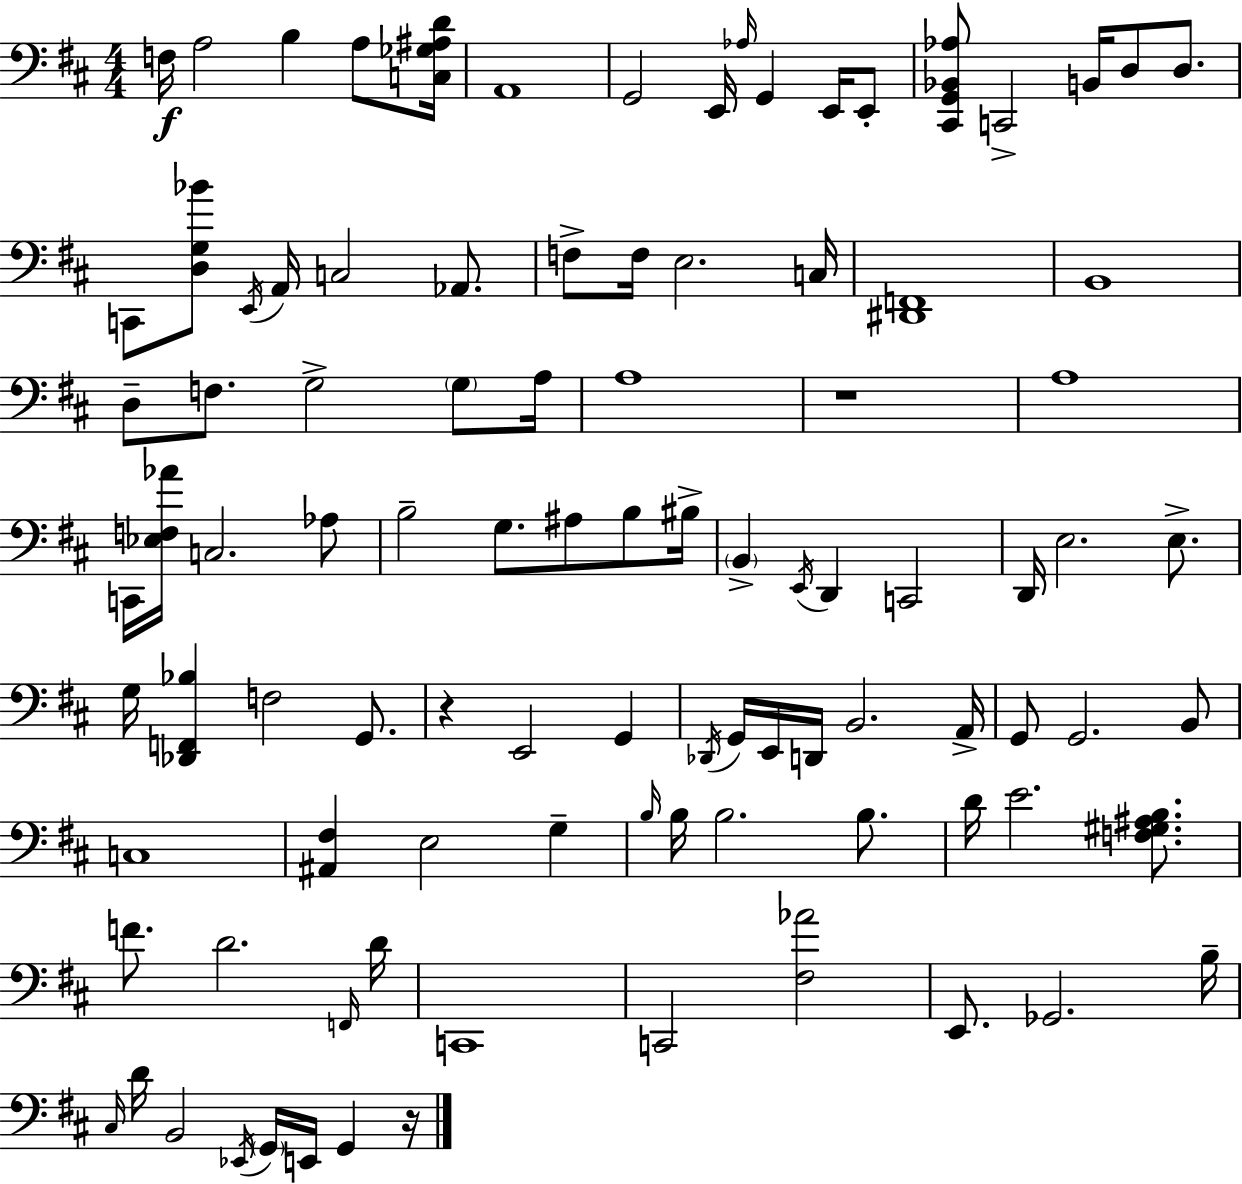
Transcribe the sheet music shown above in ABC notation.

X:1
T:
M:4/4
L:1/8
K:D clef=bass
!f!=F,/2 A,4 B,2 A, [=C,_G,^A,D]/2 | A,,8 | G,,4 E,,/2 {_A,/2} G,,2 E,,/2 .E,, | [C,,G,,_B,,_A,] !accent!=C,,4 =B,,/2 D, D,3/2 |
=C,, [D,G,_B] {/E,,/2} A,,/2 =C,4 _A,,3/2 | !accent!=F, =F,/2 E,6 =C,/2 | [^D,,=F,,]8 | B,,8 |
!tenuto!D, =F,3/2 !accent!G,4 G, A,/2 | A,8 | z8 | A,8 |
=C,,/2 [_E,=F,_A]/2 =C,6 _A, | !tenuto!B,4 G,3/2 ^A, B, !accent!^B,/2 | !accent!B,,2 {/E,,/2} D,,2 =C,,4 | D,,/2 E,6 !accent!E,3/2 |
G,/2 [_D,,=F,,_B,]2 =F,4 G,,3/2 | z2 E,,4 G,,2 | {/_D,,/2} G,,/2 E,,/2 =D,,/2 B,,6 !accent!A,,/2 | G,, G,,6 B,, |
=C,8 | [^A,,F,]2 E,4 !tenuto!G,2 | {B,/2} B,/2 B,6 B,3/2 | D/2 E6 [=F,^G,^A,B,]3/2 |
=F3/2 D6 {=F,,/2} D/2 | =C,,8 | =C,,4 [F,_A]4 | E,,3/2 _G,,6 !tenuto!B,/2 |
{C,/2} D/2 B,,4 {/_E,,/2} G,,/2 =E,,/2 G,,2 z/2 |]